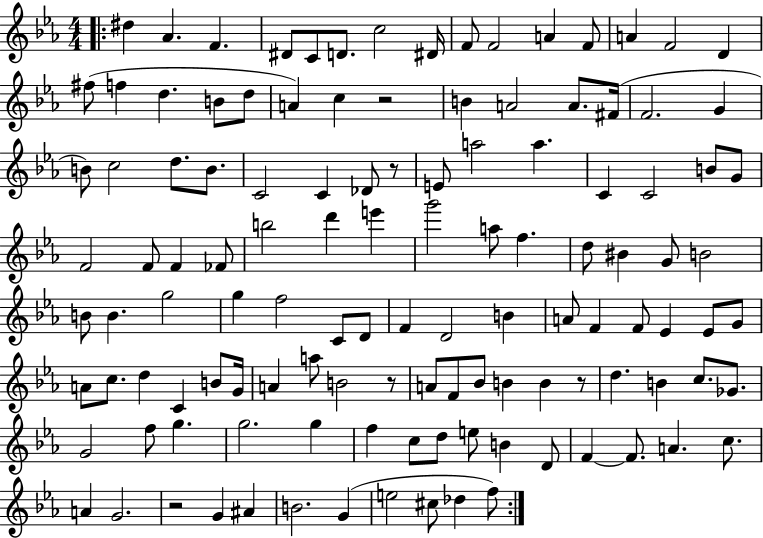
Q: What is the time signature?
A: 4/4